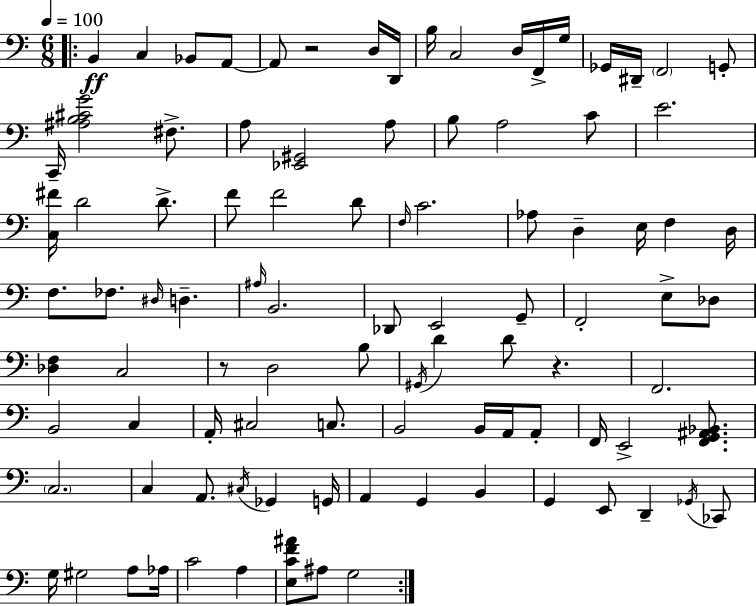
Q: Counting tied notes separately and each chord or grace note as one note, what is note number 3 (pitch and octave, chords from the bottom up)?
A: Bb2